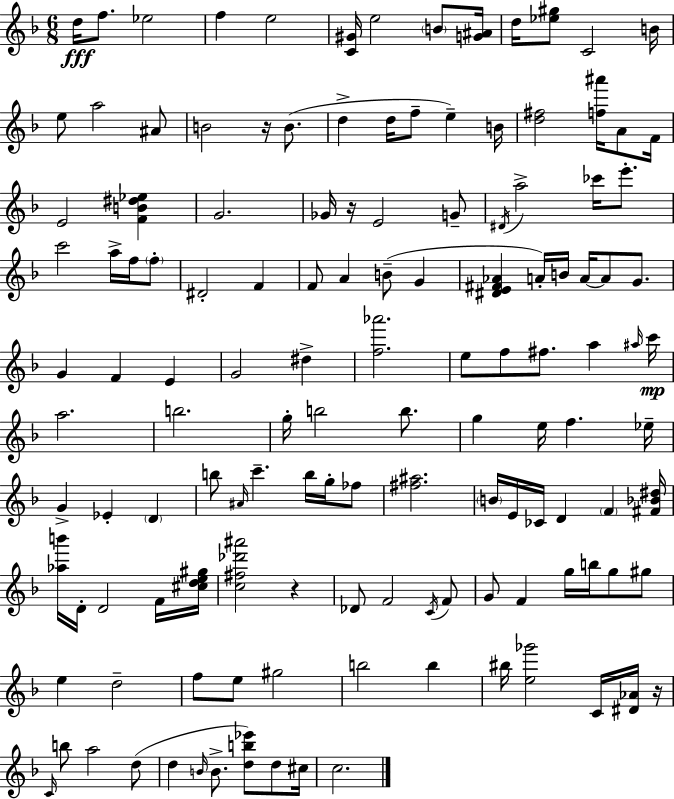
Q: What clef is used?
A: treble